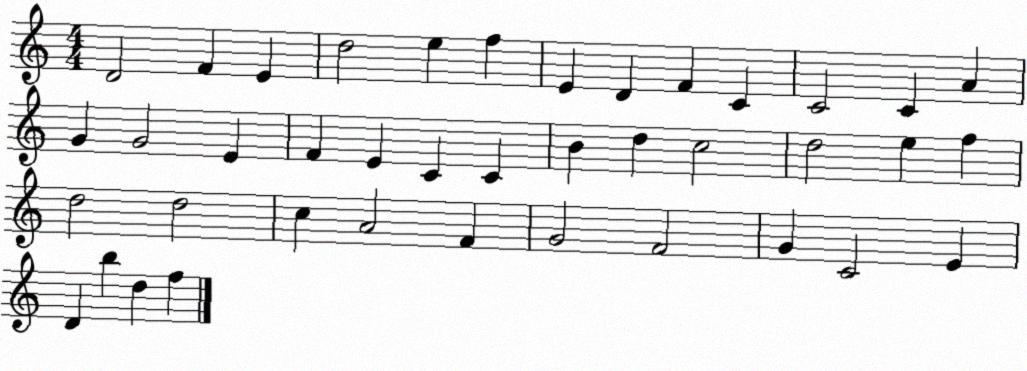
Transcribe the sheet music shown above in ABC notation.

X:1
T:
M:4/4
L:1/8
K:C
D4 F2 E2 | d4 e2 f2 | E2 D2 F2 C2 | C4 C2 A2 |
G2 G4 E2 | F2 E2 C2 C2 | B2 d2 c4 | d4 e2 f2 |
d4 d4 | c2 A4 F2 | G4 F4 | G2 C4 E2 |
D2 b2 d2 f2 |]